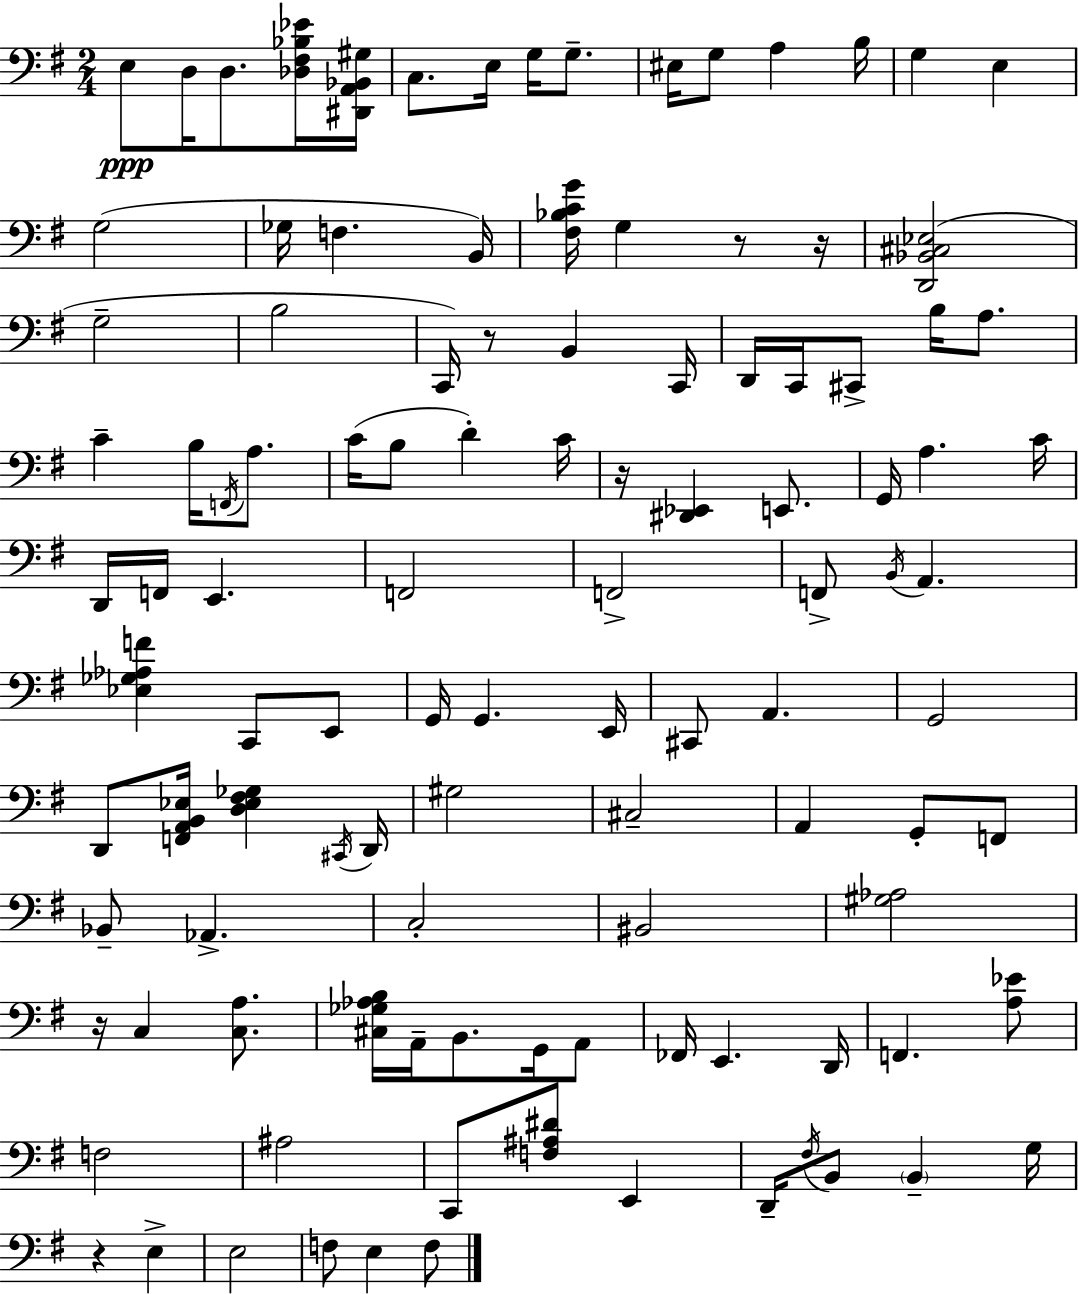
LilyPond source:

{
  \clef bass
  \numericTimeSignature
  \time 2/4
  \key g \major
  e8\ppp d16 d8. <des fis bes ees'>16 <dis, a, bes, gis>16 | c8. e16 g16 g8.-- | eis16 g8 a4 b16 | g4 e4 | \break g2( | ges16 f4. b,16) | <fis bes c' g'>16 g4 r8 r16 | <d, bes, cis ees>2( | \break g2-- | b2 | c,16) r8 b,4 c,16 | d,16 c,16 cis,8-> b16 a8. | \break c'4-- b16 \acciaccatura { f,16 } a8. | c'16( b8 d'4-.) c'16 | r16 <dis, ees,>4 e,8. | g,16 a4. c'16 | \break d,16 f,16 e,4. | f,2 | f,2-> | f,8-> \acciaccatura { b,16 } a,4. | \break <ees ges aes f'>4 c,8 e,8 | g,16 g,4. e,16 | cis,8 a,4. | g,2 | \break d,8 <f, a, b, ees>16 <d ees fis ges>4 \acciaccatura { cis,16 } d,16 | gis2 | cis2-- | a,4 g,8-. f,8 | \break bes,8-- aes,4.-> | c2-. | bis,2 | <gis aes>2 | \break r16 c4 <c a>8. | <cis ges aes b>16 a,16-- b,8. g,16 a,8 | fes,16 e,4. d,16 | f,4. <a ees'>8 | \break f2 | ais2 | c,8 <f ais dis'>8 e,4 | d,16-- \acciaccatura { fis16 } b,8 \parenthesize b,4-- g16 | \break r4 e4-> | e2 | f8 e4 f8 | \bar "|."
}